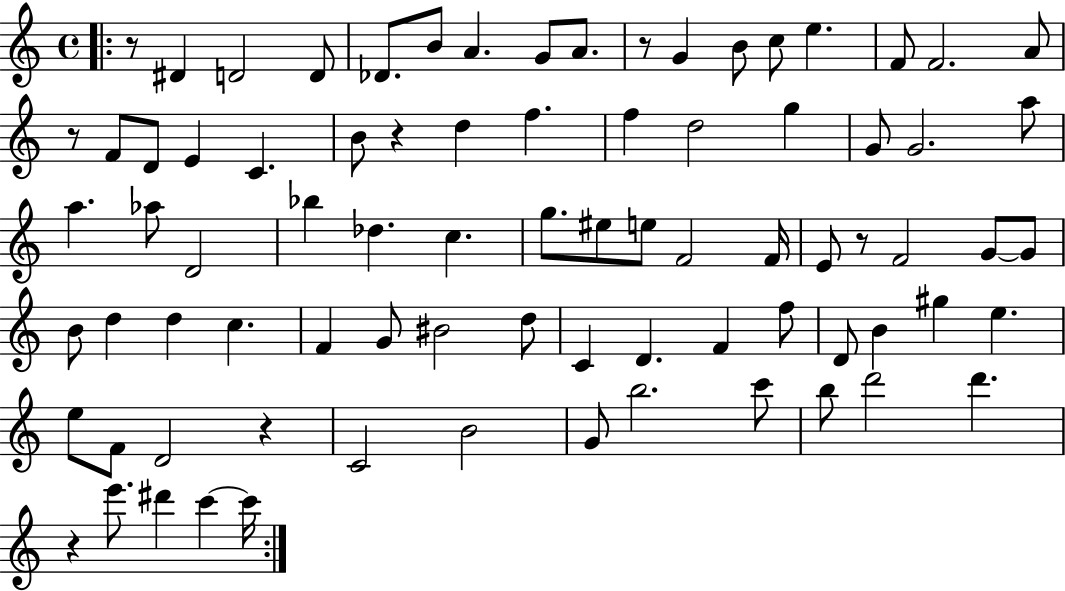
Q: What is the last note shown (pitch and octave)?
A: C6